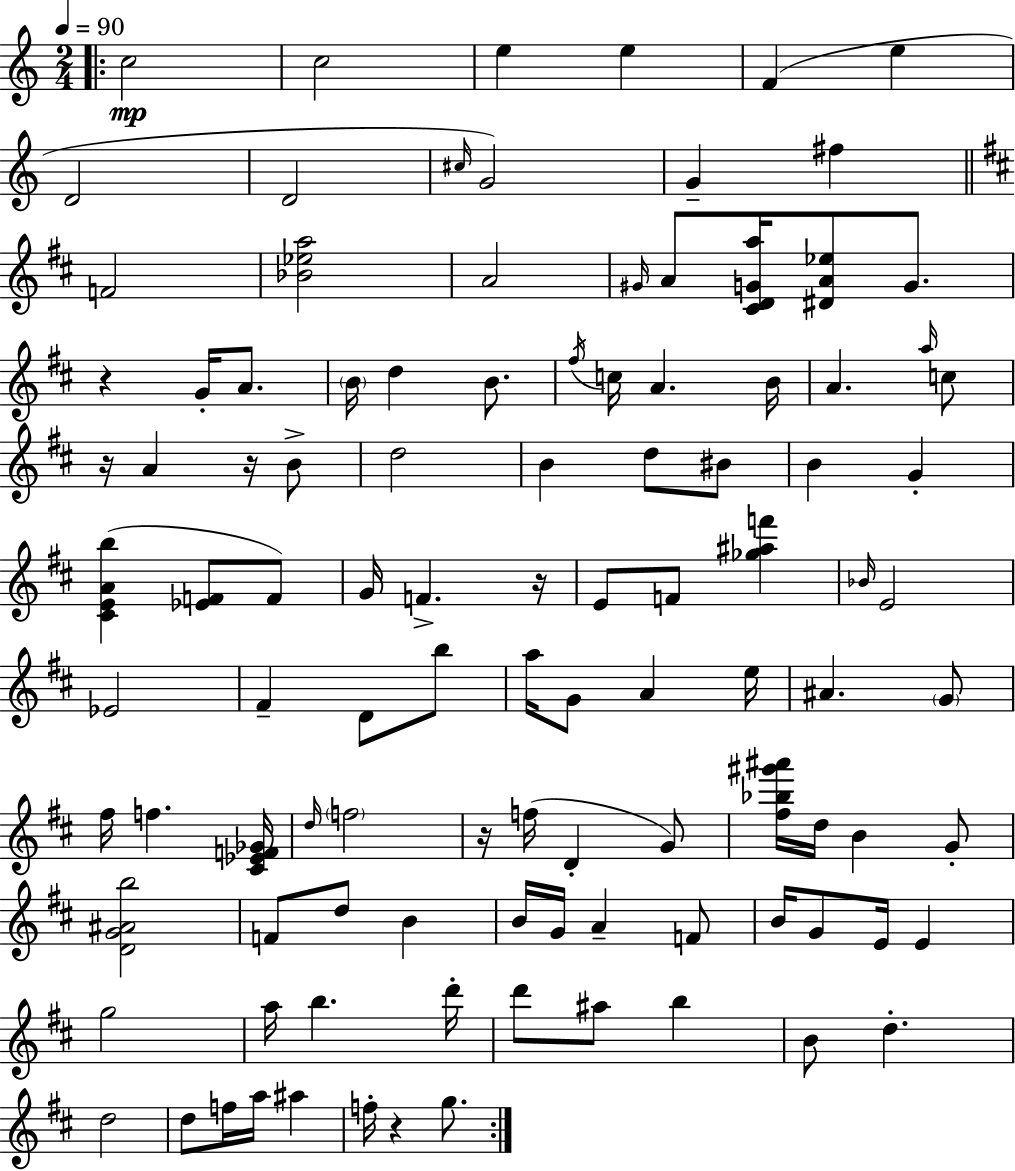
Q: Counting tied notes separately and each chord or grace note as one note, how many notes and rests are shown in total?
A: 106